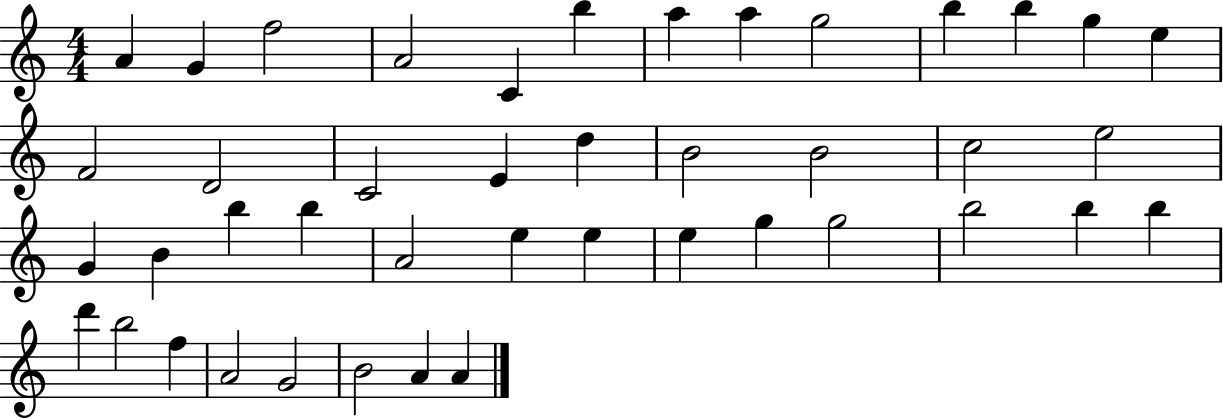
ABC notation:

X:1
T:
M:4/4
L:1/8
K:C
A2 G2 f4 | A4 C2 b2 | a2 a2 g4 | b2 b2 g2 e2 |
F4 D4 | C4 E2 d2 | B4 B4 | c4 e4 |
G2 B2 b2 b2 | A4 e2 e2 | e2 g2 g4 | b4 b2 b2 |
d'2 b4 f2 | A4 G4 | B4 A2 A2 |]